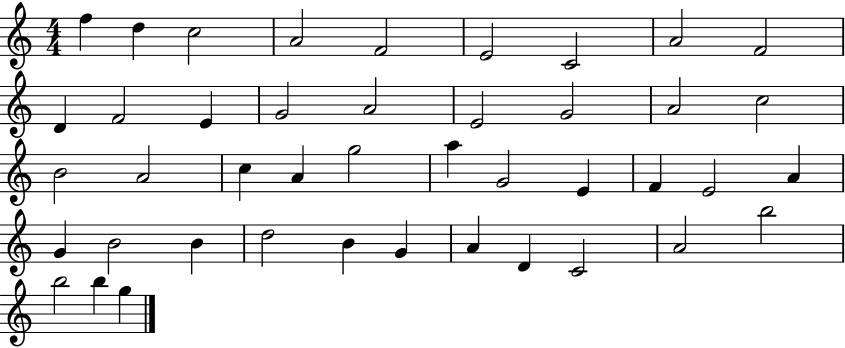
F5/q D5/q C5/h A4/h F4/h E4/h C4/h A4/h F4/h D4/q F4/h E4/q G4/h A4/h E4/h G4/h A4/h C5/h B4/h A4/h C5/q A4/q G5/h A5/q G4/h E4/q F4/q E4/h A4/q G4/q B4/h B4/q D5/h B4/q G4/q A4/q D4/q C4/h A4/h B5/h B5/h B5/q G5/q